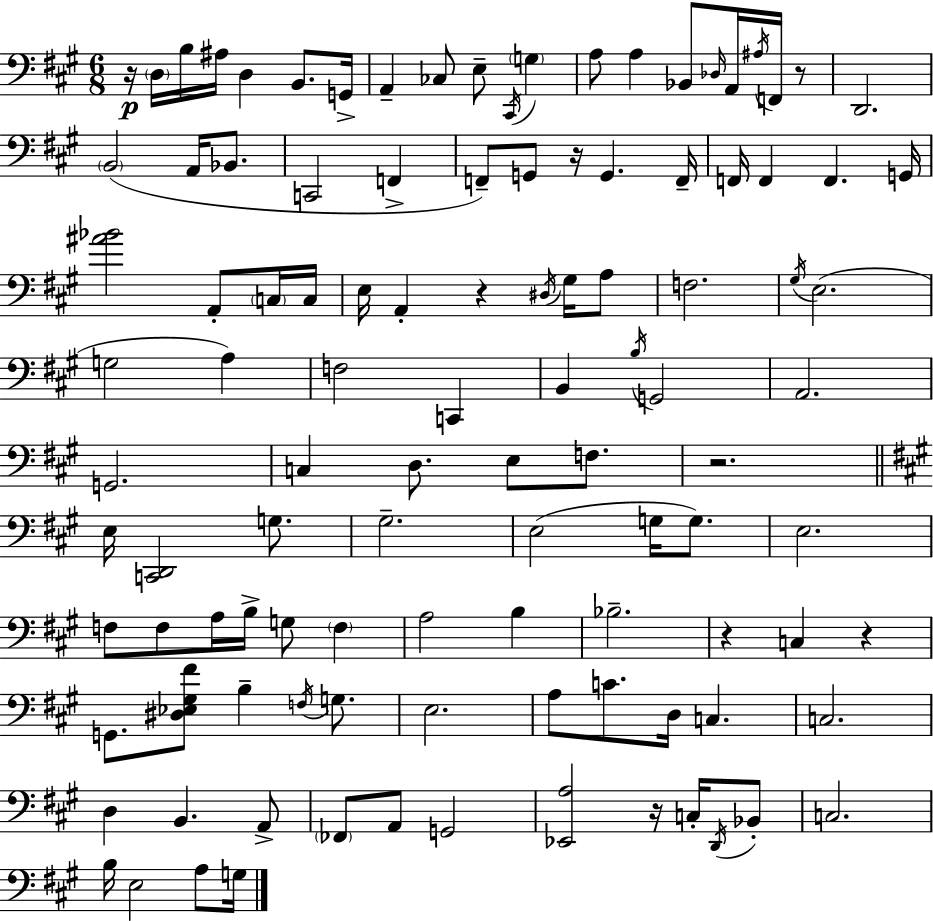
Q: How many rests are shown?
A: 8